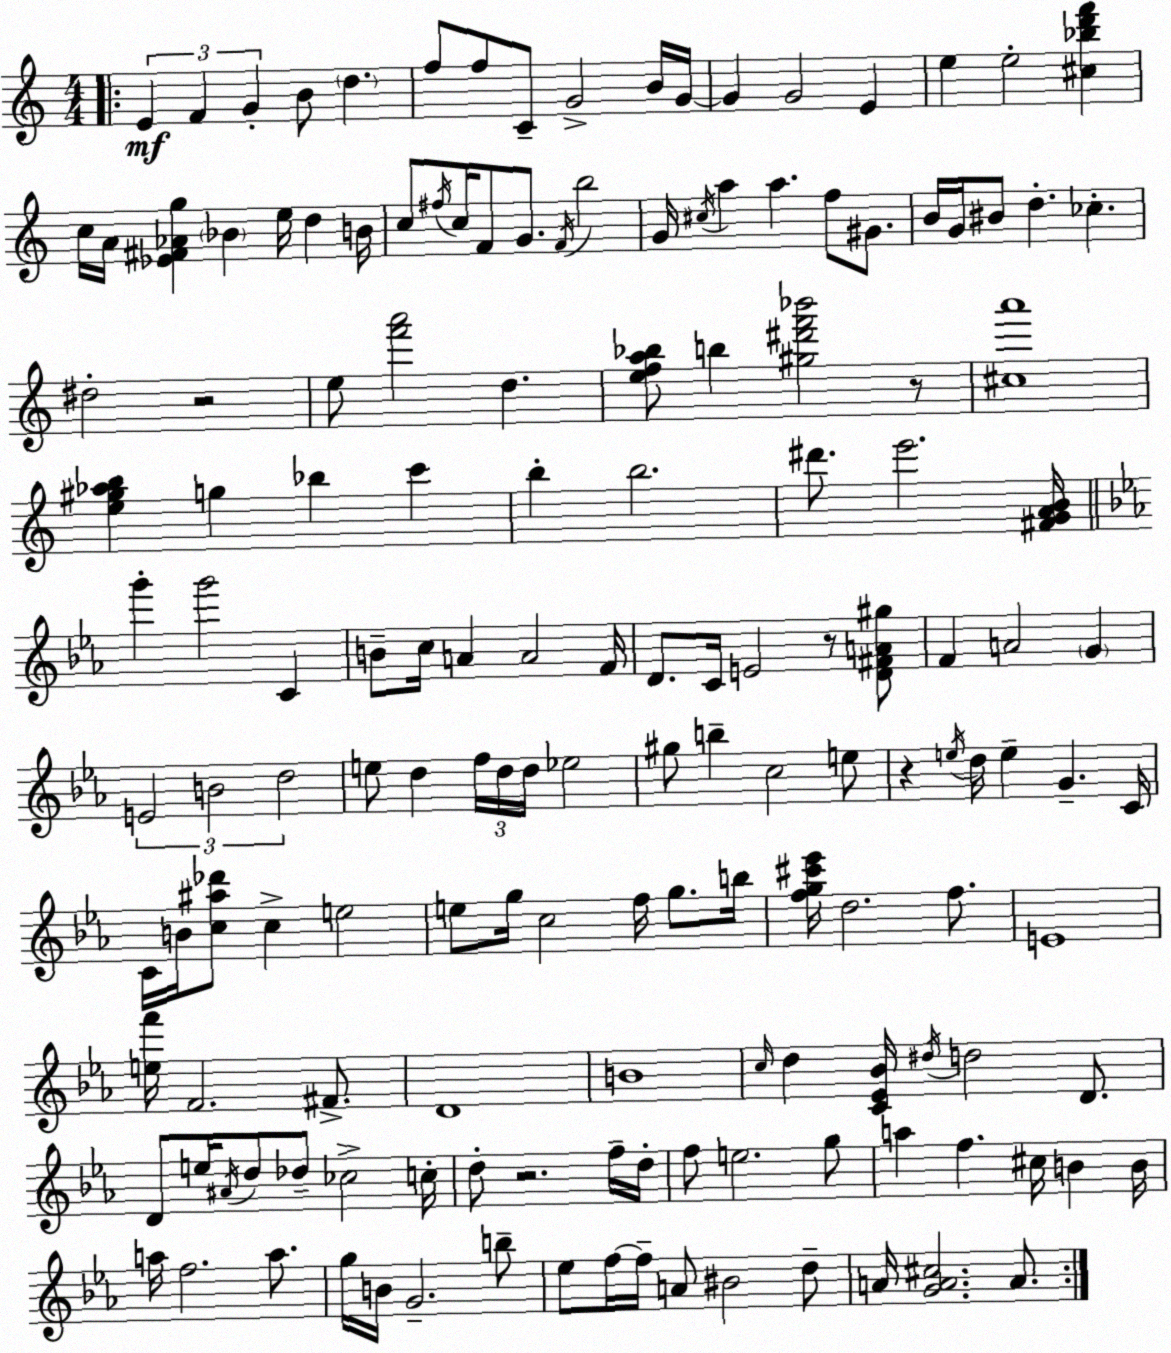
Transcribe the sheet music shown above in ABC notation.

X:1
T:
M:4/4
L:1/8
K:Am
|: (3!mf!E2 F2 .G2 B d3 | f f !tenuto!C !accent!G4 B/2 G/2- | G2 G4 E2 | e2 .e4 [^c_bd'f']2 |
c/2 A/2 [_E^F_Ag]2 _B2 =e/2 d2 =B/2 | c {/^f/2} c/2 =F G3/2 {/=F/2} b4 | G/2 {/^c/2} a2 a3 f ^G3/2 | B/2 G/2 ^B .d3 ._c3 |
.^d4 z4 | e [f'a']4 d3 | [efa_b] =b2 [^g^d'f'_b']4 z | [^ca']8 |
[e^g_ab]2 =g2 _b2 c'2 | .b2 b6 | ^d'3/2 e'6 [^FGAB]/2 ||
K:Cm
.g'2 g'4 C2 | !tenuto!=B c/2 =A2 =A4 F/2 | D3/2 C/2 =E4 z [D^F=A^g] | F2 =A4 G2 |
(3=E4 =B4 d4 | =e d2 (3f/2 d/2 d/2 _e4 | ^g !tenuto!=b2 c4 =e | z2 {/=e/2} d/2 !tenuto!=e2 !tenuto!G3 C/2 |
C/2 =B/2 [c^a_d'] !accent!c2 =e4 | =e g/2 c4 f/2 g3/2 =b/2 | [fg^c'e']/2 d6 f3/2 | =E8 |
[=ef']/2 F6 !accent!^F3/2 | D8 | =B8 | {c/2} d2 [CEB]/2 {/^d/2} =d4 =D3/2 |
D =e/2 {/^A/2} d !tenuto!_d !accent!_c4 .=c/2 | .d z6 !tenuto!f/2 .d/2 | f =e6 g | =a2 f3 ^c/2 =B2 =B/2 |
=a/2 f6 =a3/2 | g/2 =B/2 !tenuto!G6 !tenuto!=b | e f/2- !tenuto!f/2 =A ^B4 !tenuto!d | =A/2 [G=A^c]6 =A3/2 :|